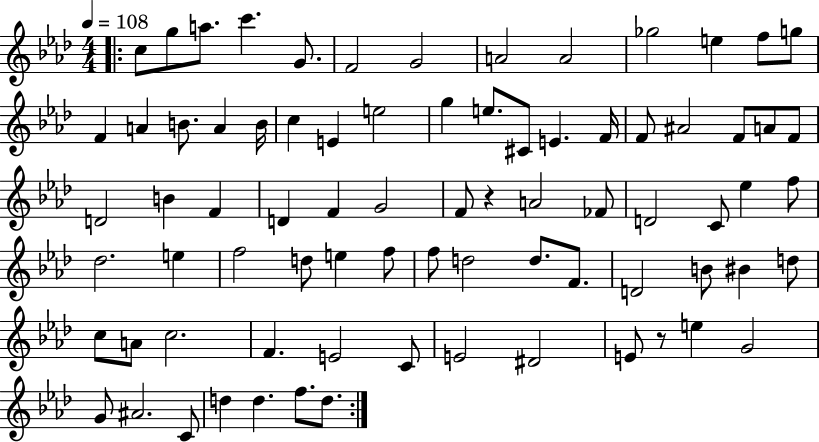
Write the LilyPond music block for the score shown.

{
  \clef treble
  \numericTimeSignature
  \time 4/4
  \key aes \major
  \tempo 4 = 108
  \repeat volta 2 { \bar ".|:" c''8 g''8 a''8. c'''4. g'8. | f'2 g'2 | a'2 a'2 | ges''2 e''4 f''8 g''8 | \break f'4 a'4 b'8. a'4 b'16 | c''4 e'4 e''2 | g''4 e''8. cis'8 e'4. f'16 | f'8 ais'2 f'8 a'8 f'8 | \break d'2 b'4 f'4 | d'4 f'4 g'2 | f'8 r4 a'2 fes'8 | d'2 c'8 ees''4 f''8 | \break des''2. e''4 | f''2 d''8 e''4 f''8 | f''8 d''2 d''8. f'8. | d'2 b'8 bis'4 d''8 | \break c''8 a'8 c''2. | f'4. e'2 c'8 | e'2 dis'2 | e'8 r8 e''4 g'2 | \break g'8 ais'2. c'8 | d''4 d''4. f''8. d''8. | }
}